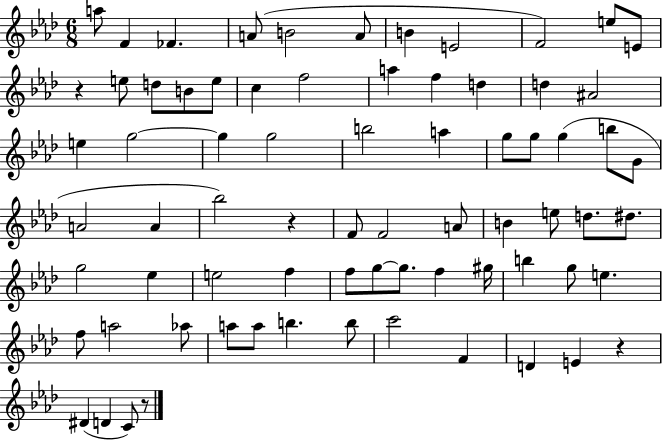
{
  \clef treble
  \numericTimeSignature
  \time 6/8
  \key aes \major
  a''8 f'4 fes'4. | a'8( b'2 a'8 | b'4 e'2 | f'2) e''8 e'8 | \break r4 e''8 d''8 b'8 e''8 | c''4 f''2 | a''4 f''4 d''4 | d''4 ais'2 | \break e''4 g''2~ | g''4 g''2 | b''2 a''4 | g''8 g''8 g''4( b''8 g'8 | \break a'2 a'4 | bes''2) r4 | f'8 f'2 a'8 | b'4 e''8 d''8. dis''8. | \break g''2 ees''4 | e''2 f''4 | f''8 g''8~ g''8. f''4 gis''16 | b''4 g''8 e''4. | \break f''8 a''2 aes''8 | a''8 a''8 b''4. b''8 | c'''2 f'4 | d'4 e'4 r4 | \break dis'4( d'4 c'8) r8 | \bar "|."
}